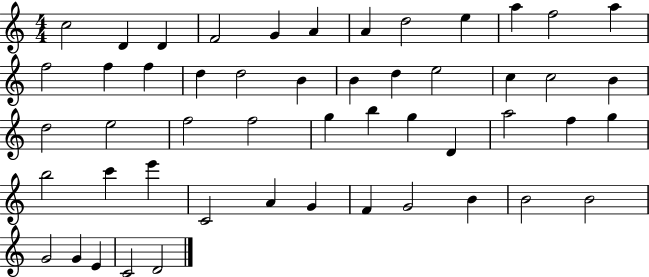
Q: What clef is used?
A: treble